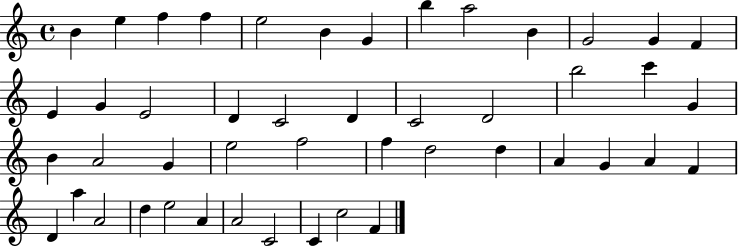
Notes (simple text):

B4/q E5/q F5/q F5/q E5/h B4/q G4/q B5/q A5/h B4/q G4/h G4/q F4/q E4/q G4/q E4/h D4/q C4/h D4/q C4/h D4/h B5/h C6/q G4/q B4/q A4/h G4/q E5/h F5/h F5/q D5/h D5/q A4/q G4/q A4/q F4/q D4/q A5/q A4/h D5/q E5/h A4/q A4/h C4/h C4/q C5/h F4/q